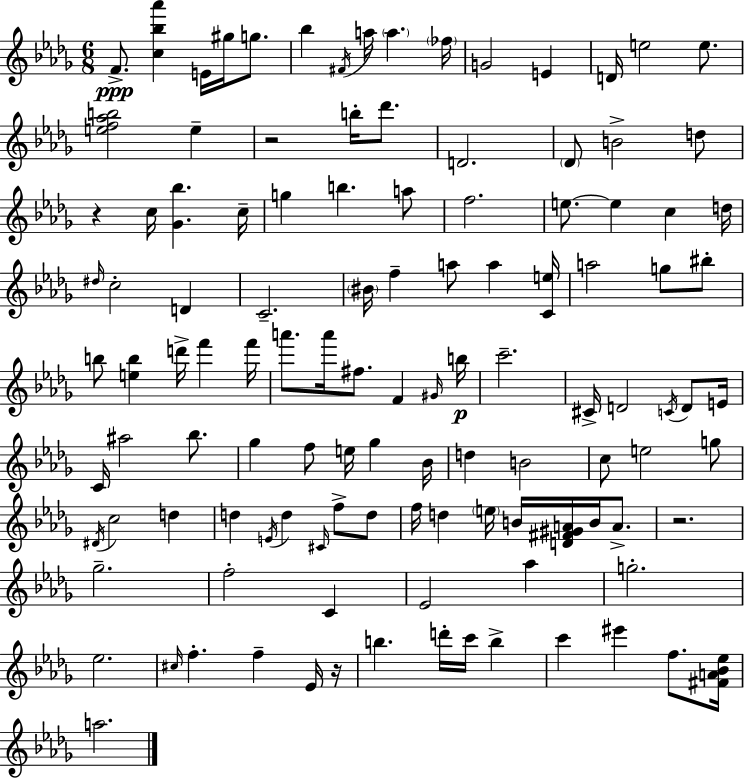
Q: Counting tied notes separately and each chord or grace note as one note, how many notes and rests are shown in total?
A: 116